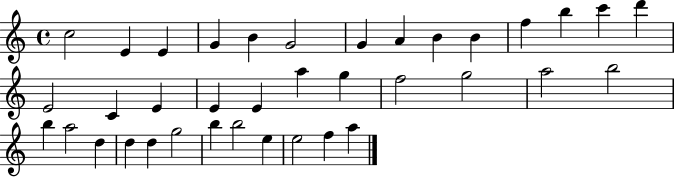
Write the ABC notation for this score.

X:1
T:
M:C
L:1/8
K:C
c4 E2 E2 | G2 B2 G4 | G2 A2 B2 B2 | f2 b2 c'2 d'2 |
E4 C2 E2 | E2 E2 a2 g2 | f4 g4 | a4 b4 |
b2 a4 d2 | d2 d2 g4 | b2 b4 e2 | e4 f2 a2 |]